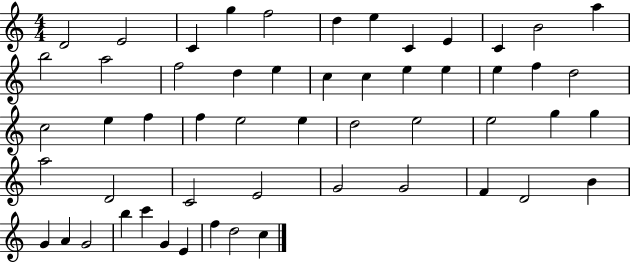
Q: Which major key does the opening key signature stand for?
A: C major